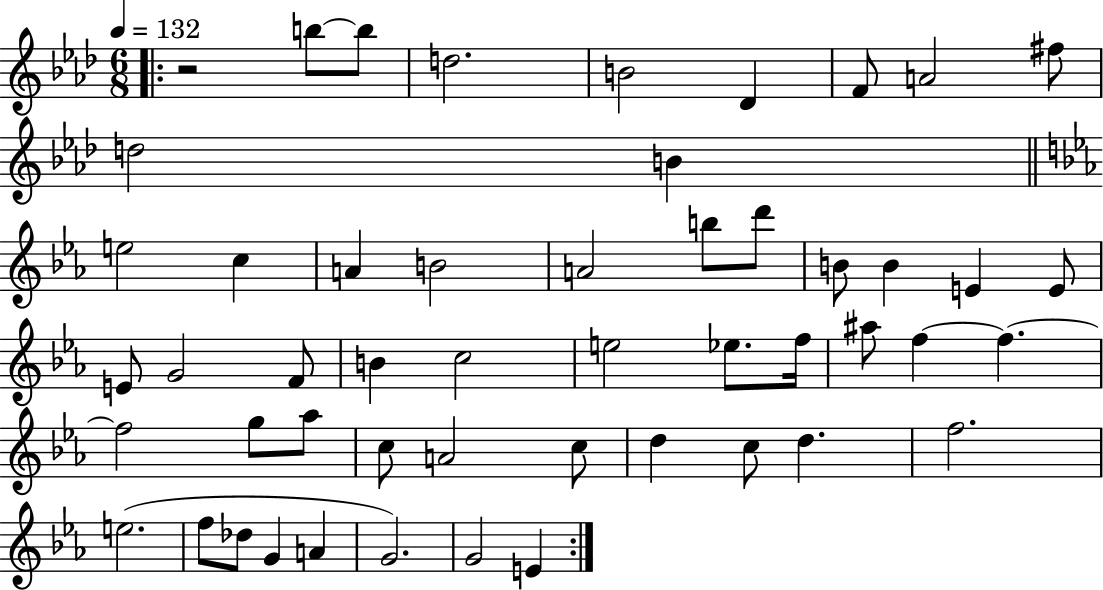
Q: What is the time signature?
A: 6/8